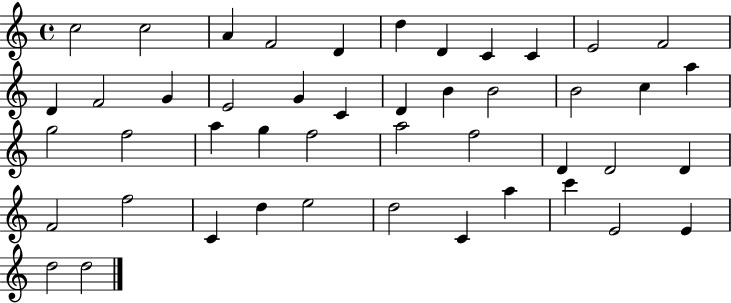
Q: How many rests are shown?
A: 0